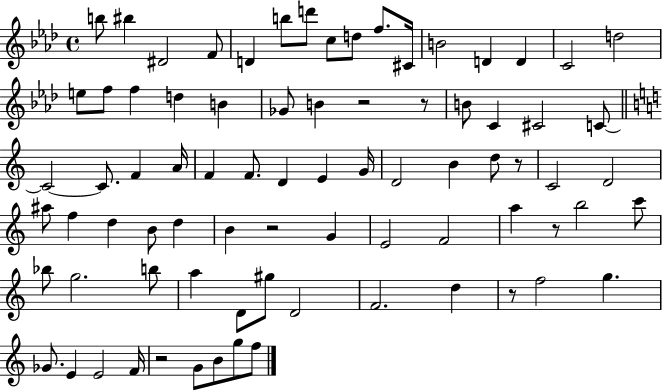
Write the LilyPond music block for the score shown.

{
  \clef treble
  \time 4/4
  \defaultTimeSignature
  \key aes \major
  b''8 bis''4 dis'2 f'8 | d'4 b''8 d'''8 c''8 d''8 f''8. cis'16 | b'2 d'4 d'4 | c'2 d''2 | \break e''8 f''8 f''4 d''4 b'4 | ges'8 b'4 r2 r8 | b'8 c'4 cis'2 c'8~ | \bar "||" \break \key c \major c'2~ c'8. f'4 a'16 | f'4 f'8. d'4 e'4 g'16 | d'2 b'4 d''8 r8 | c'2 d'2 | \break ais''8 f''4 d''4 b'8 d''4 | b'4 r2 g'4 | e'2 f'2 | a''4 r8 b''2 c'''8 | \break bes''8 g''2. b''8 | a''4 d'8 gis''8 d'2 | f'2. d''4 | r8 f''2 g''4. | \break ges'8. e'4 e'2 f'16 | r2 g'8 b'8 g''8 f''8 | \bar "|."
}